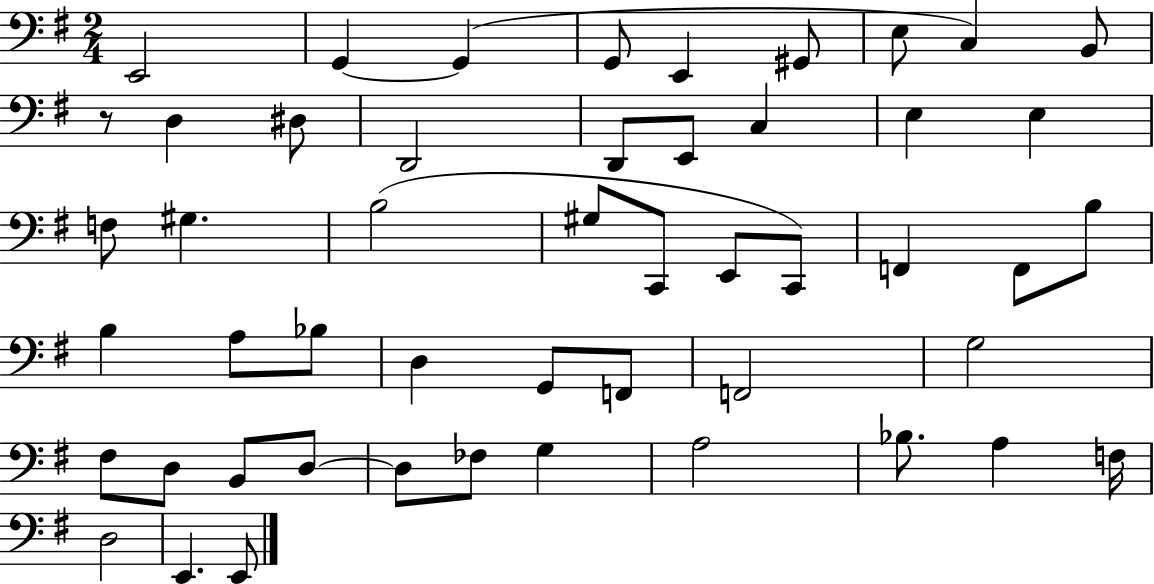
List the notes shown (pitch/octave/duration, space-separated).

E2/h G2/q G2/q G2/e E2/q G#2/e E3/e C3/q B2/e R/e D3/q D#3/e D2/h D2/e E2/e C3/q E3/q E3/q F3/e G#3/q. B3/h G#3/e C2/e E2/e C2/e F2/q F2/e B3/e B3/q A3/e Bb3/e D3/q G2/e F2/e F2/h G3/h F#3/e D3/e B2/e D3/e D3/e Fb3/e G3/q A3/h Bb3/e. A3/q F3/s D3/h E2/q. E2/e